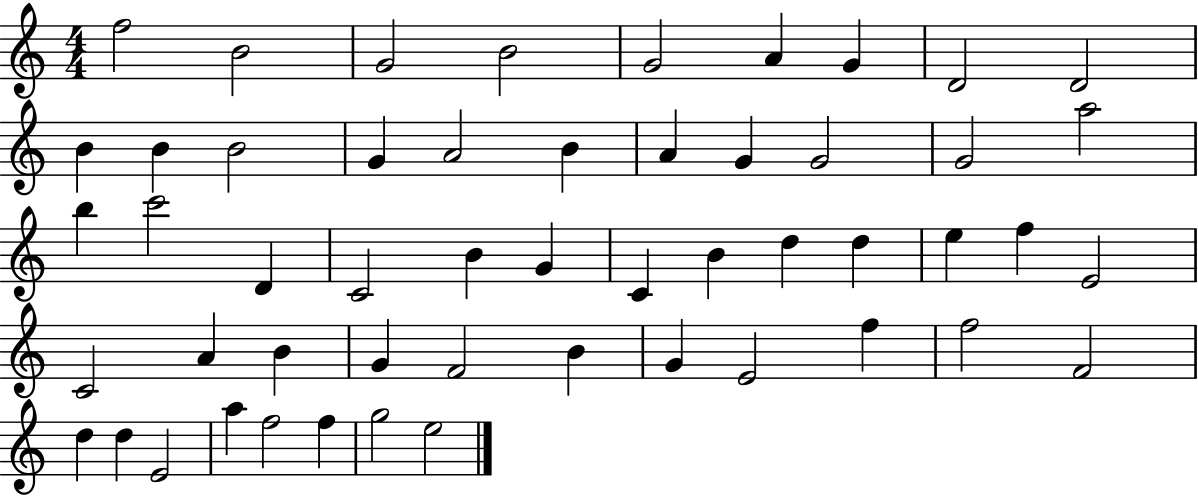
X:1
T:
M:4/4
L:1/8
K:C
f4 B4 | G4 B4 | G4 A2 G2 | D4 D4 |
B2 B2 B4 | G2 A4 B2 | A2 G2 G4 | G4 a4 |
b2 c'4 D2 | C4 B2 G2 | C2 B2 d2 d2 | e2 f2 E4 |
C4 A2 B2 | G2 F4 B2 | G2 E4 f2 | f4 F4 |
d2 d2 E4 | a2 f4 f2 | g4 e4 |]